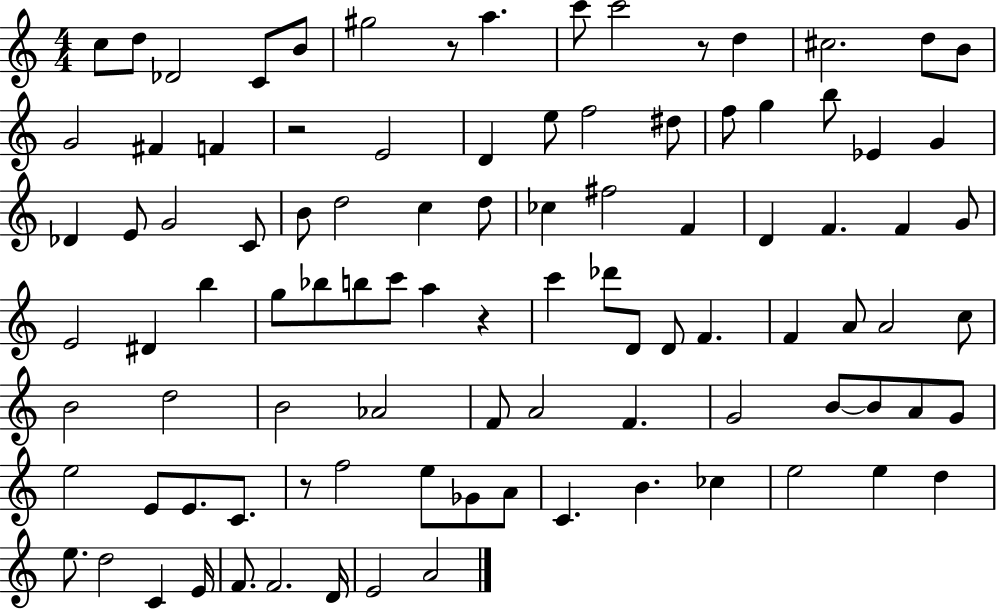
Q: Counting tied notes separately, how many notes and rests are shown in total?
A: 98